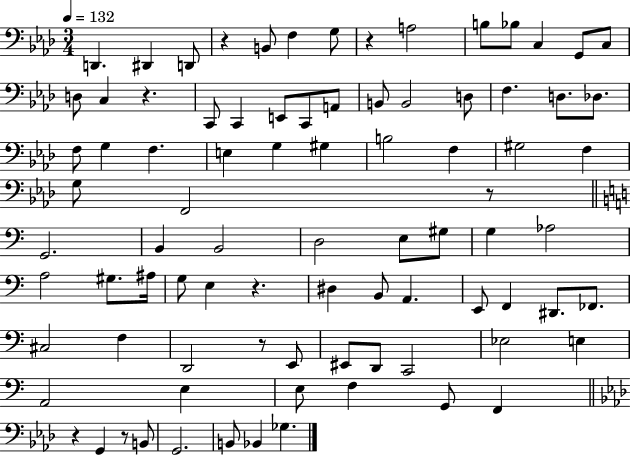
{
  \clef bass
  \numericTimeSignature
  \time 3/4
  \key aes \major
  \tempo 4 = 132
  d,4. dis,4 d,8 | r4 b,8 f4 g8 | r4 a2 | b8 bes8 c4 g,8 c8 | \break d8 c4 r4. | c,8 c,4 e,8 c,8 a,8 | b,8 b,2 d8 | f4. d8. des8. | \break f8 g4 f4. | e4 g4 gis4 | b2 f4 | gis2 f4 | \break g8 f,2 r8 | \bar "||" \break \key c \major g,2. | b,4 b,2 | d2 e8 gis8 | g4 aes2 | \break a2 gis8. ais16 | g8 e4 r4. | dis4 b,8 a,4. | e,8 f,4 dis,8. fes,8. | \break cis2 f4 | d,2 r8 e,8 | eis,8 d,8 c,2 | ees2 e4 | \break a,2 e4 | e8 f4 g,8 f,4 | \bar "||" \break \key aes \major r4 g,4 r8 b,8 | g,2. | b,8 bes,4 ges4. | \bar "|."
}